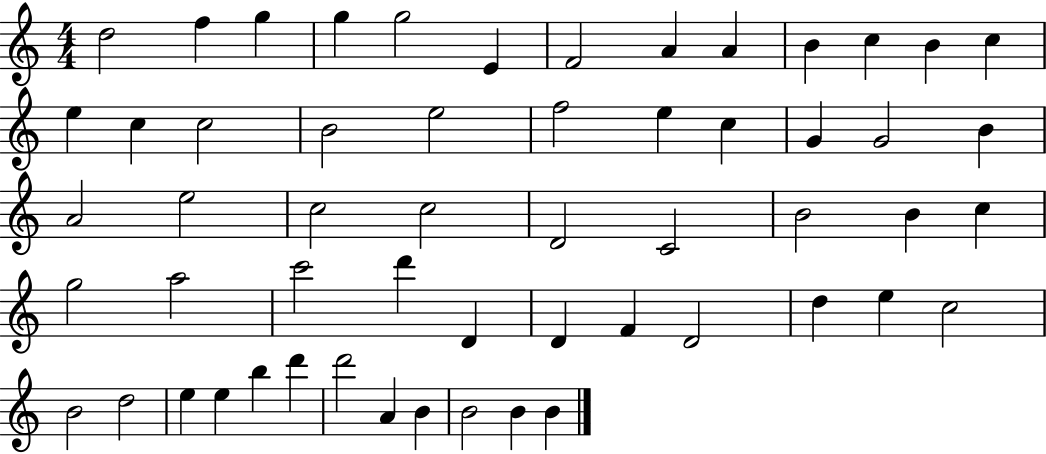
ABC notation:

X:1
T:
M:4/4
L:1/8
K:C
d4 f2 g2 | g2 g4 E2 | F4 A2 A2 | B2 c2 B2 c2 |
e2 c2 c4 | B4 e4 | f4 e2 c2 | G2 G4 B2 |
A4 e4 | c4 c4 | D4 C4 | B4 B2 c2 |
g4 a4 | c'4 d'2 D2 | D2 F2 D4 | d2 e2 c4 |
B4 d4 | e2 e2 b2 d'2 | d'4 A2 B2 | B4 B2 B2 |]